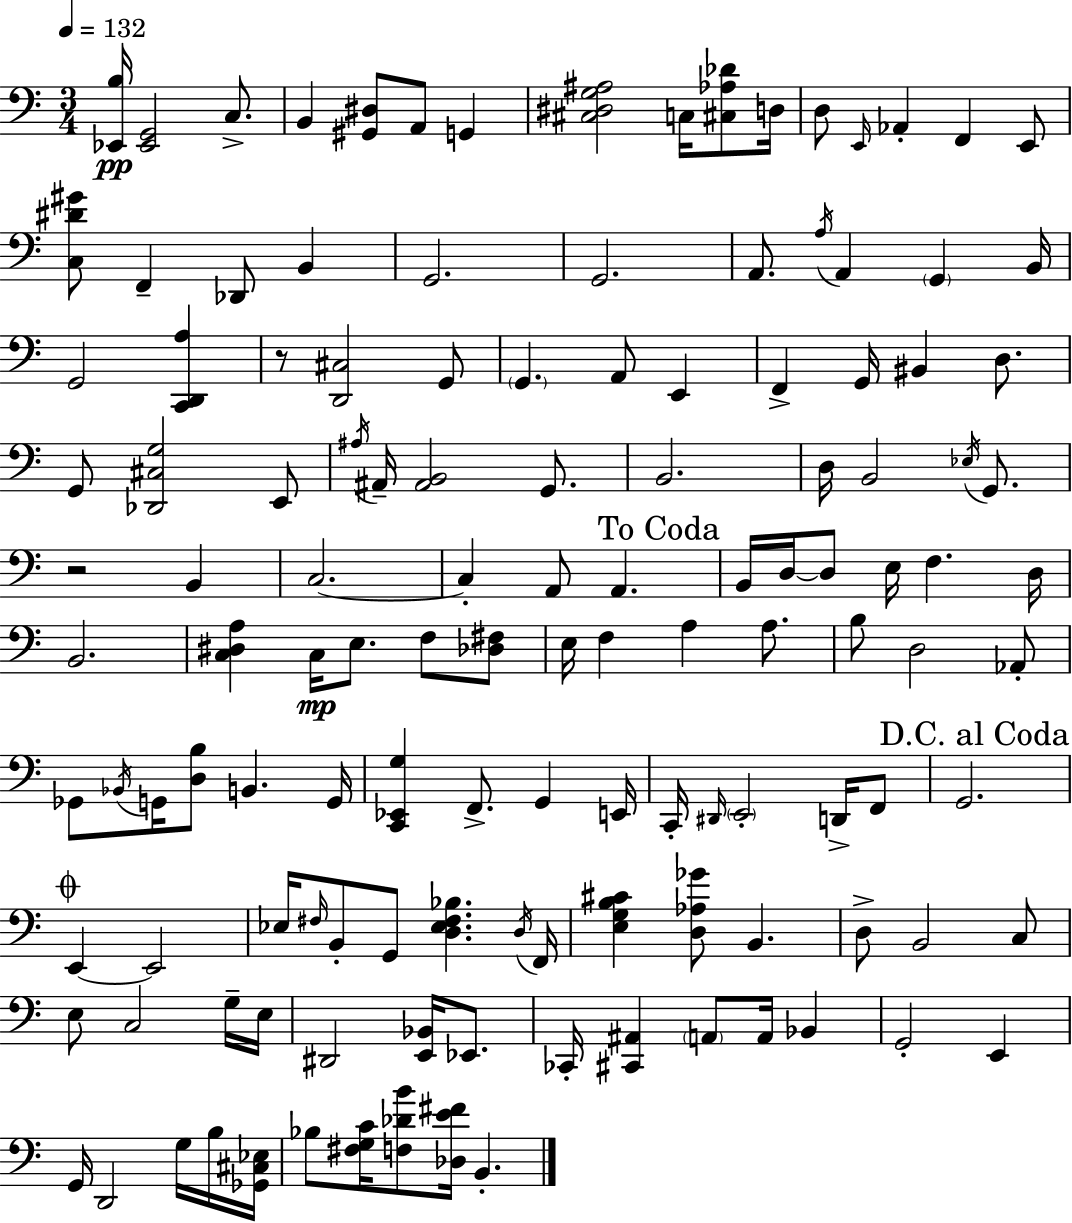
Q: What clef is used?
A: bass